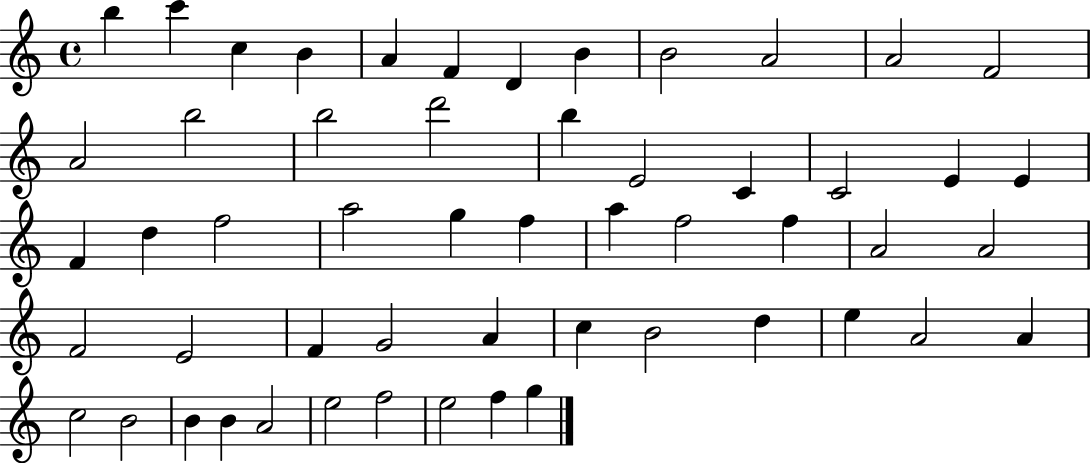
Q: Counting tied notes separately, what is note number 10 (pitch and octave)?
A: A4